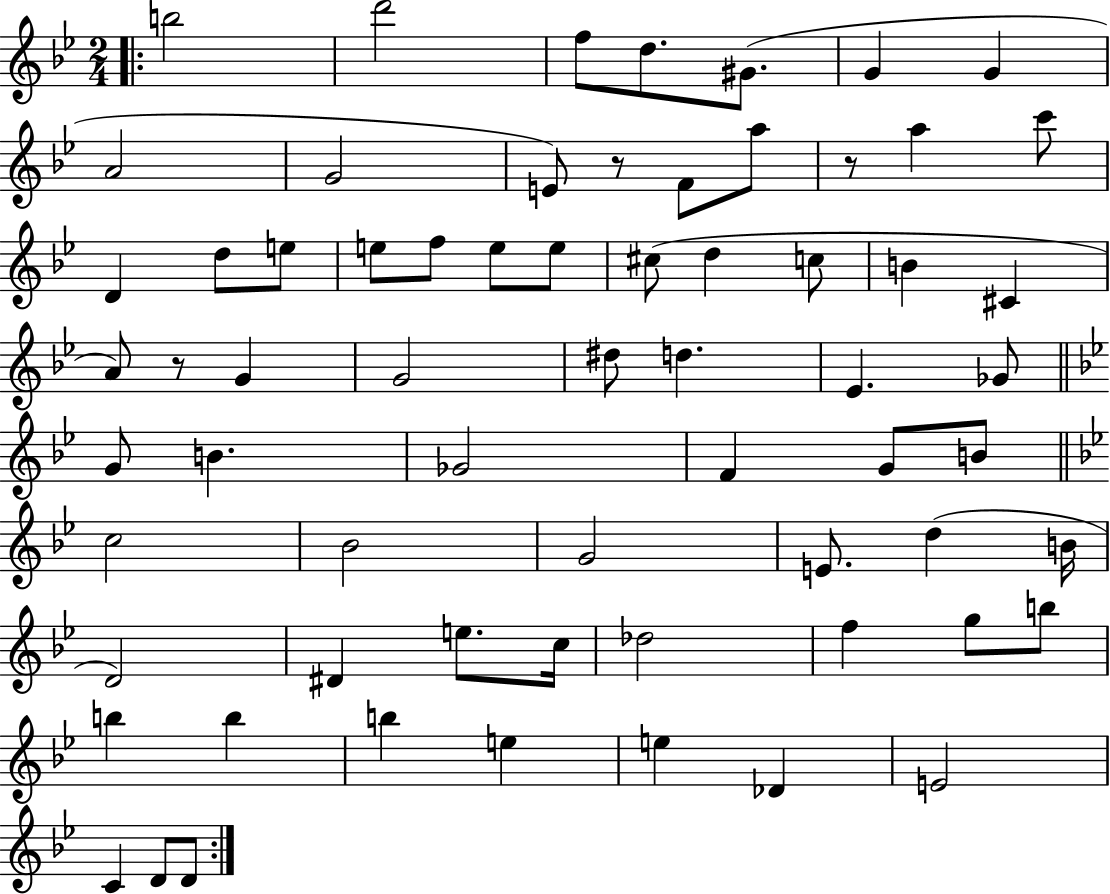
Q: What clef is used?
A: treble